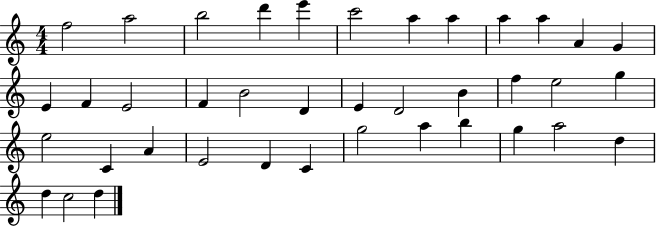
X:1
T:
M:4/4
L:1/8
K:C
f4 a4 | b4 d'2 e'2 | c'4 a2 a2 | a2 a2 A2 G2 |
E2 F2 E4 | F2 B4 D2 | E2 D4 B2 | f2 e4 g2 |
e4 C2 A2 | E4 D2 C2 | g4 a2 b2 | g2 a4 d2 |
d2 c4 d2 |]